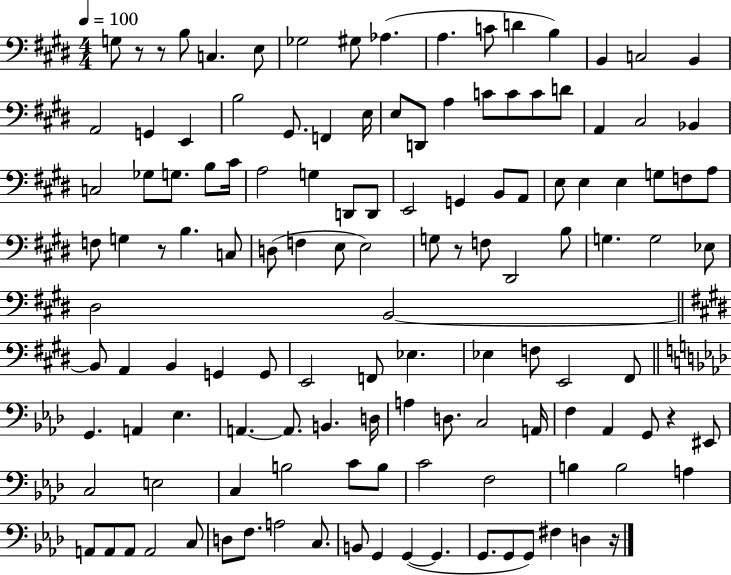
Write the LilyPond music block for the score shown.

{
  \clef bass
  \numericTimeSignature
  \time 4/4
  \key e \major
  \tempo 4 = 100
  g8 r8 r8 b8 c4. e8 | ges2 gis8 aes4.( | a4. c'8 d'4 b4) | b,4 c2 b,4 | \break a,2 g,4 e,4 | b2 gis,8. f,4 e16 | e8 d,8 a4 c'8 c'8 c'8 d'8 | a,4 cis2 bes,4 | \break c2 ges8 g8. b8 cis'16 | a2 g4 d,8 d,8 | e,2 g,4 b,8 a,8 | e8 e4 e4 g8 f8 a8 | \break f8 g4 r8 b4. c8 | d8( f4 e8 e2) | g8 r8 f8 dis,2 b8 | g4. g2 ees8 | \break dis2 b,2~ | \bar "||" \break \key e \major b,8 a,4 b,4 g,4 g,8 | e,2 f,8 ees4. | ees4 f8 e,2 fis,8 | \bar "||" \break \key f \minor g,4. a,4 ees4. | a,4.~ a,8. b,4. d16 | a4 d8. c2 a,16 | f4 aes,4 g,8 r4 eis,8 | \break c2 e2 | c4 b2 c'8 b8 | c'2 f2 | b4 b2 a4 | \break a,8 a,8 a,8 a,2 c8 | d8 f8. a2 c8. | b,8 g,4 g,4~( g,4. | g,8. g,8 g,8) fis4 d4 r16 | \break \bar "|."
}